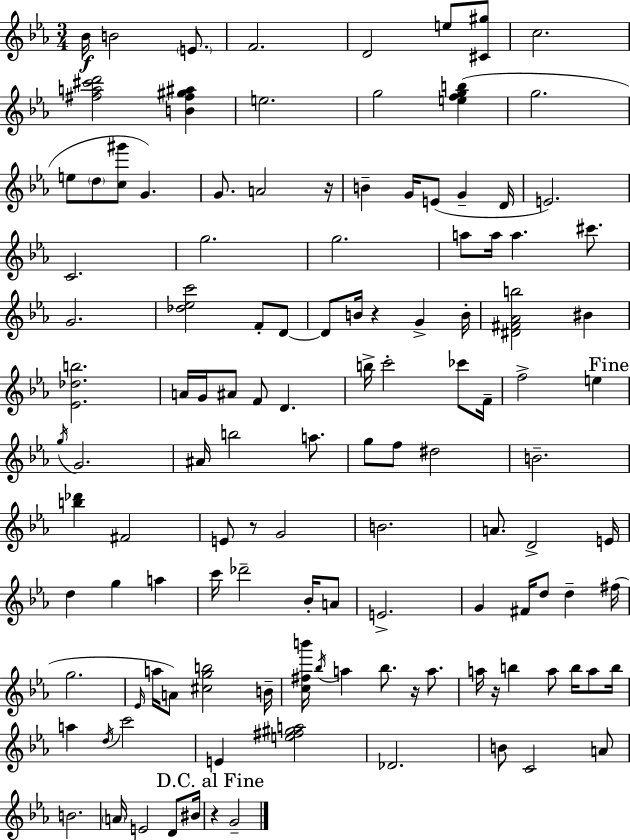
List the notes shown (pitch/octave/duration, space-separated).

Bb4/s B4/h E4/e. F4/h. D4/h E5/e [C#4,G#5]/e C5/h. [F#5,A5,C#6,D6]/h [B4,F#5,G#5,A#5]/q E5/h. G5/h [E5,F5,G5,B5]/q G5/h. E5/e D5/e [C5,G#6]/e G4/q. G4/e. A4/h R/s B4/q G4/s E4/e G4/q D4/s E4/h. C4/h. G5/h. G5/h. A5/e A5/s A5/q. C#6/e. G4/h. [Db5,Eb5,C6]/h F4/e D4/e D4/e B4/s R/q G4/q B4/s [D#4,F#4,Ab4,B5]/h B#4/q [Eb4,Db5,B5]/h. A4/s G4/s A#4/e F4/e D4/q. B5/s C6/h Cb6/e F4/s F5/h E5/q {G5/s} G4/h. A#4/s B5/h A5/e. G5/e F5/e D#5/h B4/h. [B5,Db6]/q F#4/h E4/e R/e G4/h B4/h. A4/e. D4/h E4/s D5/q G5/q A5/q C6/s Db6/h Bb4/s A4/e E4/h. G4/q F#4/s D5/e D5/q F#5/s G5/h. {Eb4/s} A5/s A4/e [C#5,G5,B5]/h B4/s [C5,F#5,B6]/s {Bb5/s} A5/q Bb5/e. R/s A5/e. A5/s R/s B5/q A5/e B5/s A5/e B5/s A5/q {D5/s} C6/h E4/q [E5,F#5,G#5,A5]/h Db4/h. B4/e C4/h A4/e B4/h. A4/s E4/h D4/e B#4/s R/q G4/h